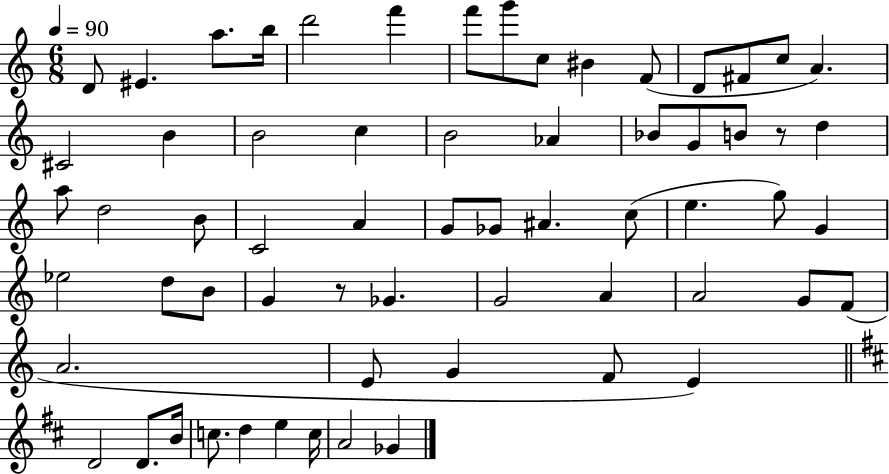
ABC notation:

X:1
T:
M:6/8
L:1/8
Q:1/4=90
K:C
D ^E3 a3/2 b/2 | d'4 f'2 | f' g' c ^B2 (F | D ^F c A3) |
^C4 B2 | B4 c2 | B4 _A2 | _B G =B z d2 |
a d4 B | C4 A2 | G _G ^A3 (c | e3 g) G2 |
_e4 d B | G2 z _G3 | G4 A2 | A4 G (F |
A6 | E G2 F E2) ||
K:Bm
D4 D3/2 B/2 | =c3/2 d2 e2 =c/2 | A4 _G2 |]